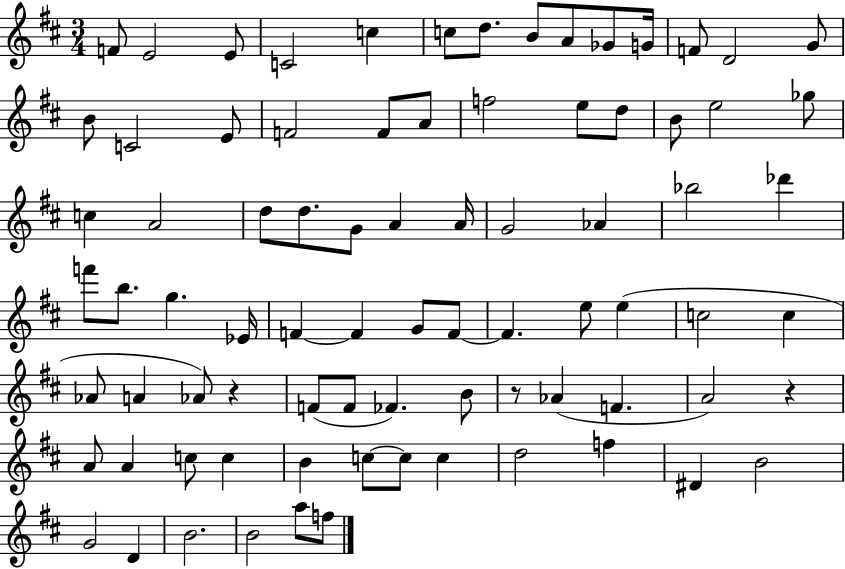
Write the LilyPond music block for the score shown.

{
  \clef treble
  \numericTimeSignature
  \time 3/4
  \key d \major
  f'8 e'2 e'8 | c'2 c''4 | c''8 d''8. b'8 a'8 ges'8 g'16 | f'8 d'2 g'8 | \break b'8 c'2 e'8 | f'2 f'8 a'8 | f''2 e''8 d''8 | b'8 e''2 ges''8 | \break c''4 a'2 | d''8 d''8. g'8 a'4 a'16 | g'2 aes'4 | bes''2 des'''4 | \break f'''8 b''8. g''4. ees'16 | f'4~ f'4 g'8 f'8~ | f'4. e''8 e''4( | c''2 c''4 | \break aes'8 a'4 aes'8) r4 | f'8( f'8 fes'4.) b'8 | r8 aes'4( f'4. | a'2) r4 | \break a'8 a'4 c''8 c''4 | b'4 c''8~ c''8 c''4 | d''2 f''4 | dis'4 b'2 | \break g'2 d'4 | b'2. | b'2 a''8 f''8 | \bar "|."
}